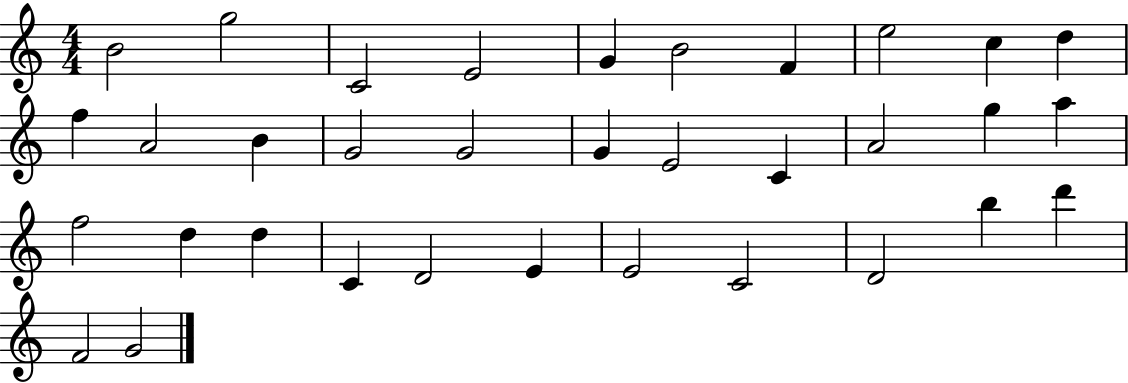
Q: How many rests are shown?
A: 0